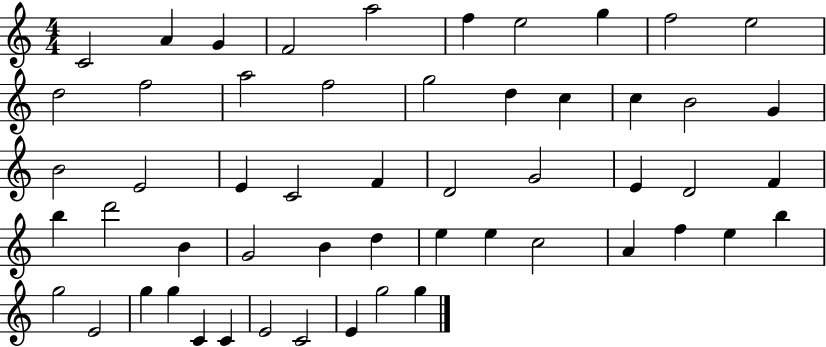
C4/h A4/q G4/q F4/h A5/h F5/q E5/h G5/q F5/h E5/h D5/h F5/h A5/h F5/h G5/h D5/q C5/q C5/q B4/h G4/q B4/h E4/h E4/q C4/h F4/q D4/h G4/h E4/q D4/h F4/q B5/q D6/h B4/q G4/h B4/q D5/q E5/q E5/q C5/h A4/q F5/q E5/q B5/q G5/h E4/h G5/q G5/q C4/q C4/q E4/h C4/h E4/q G5/h G5/q